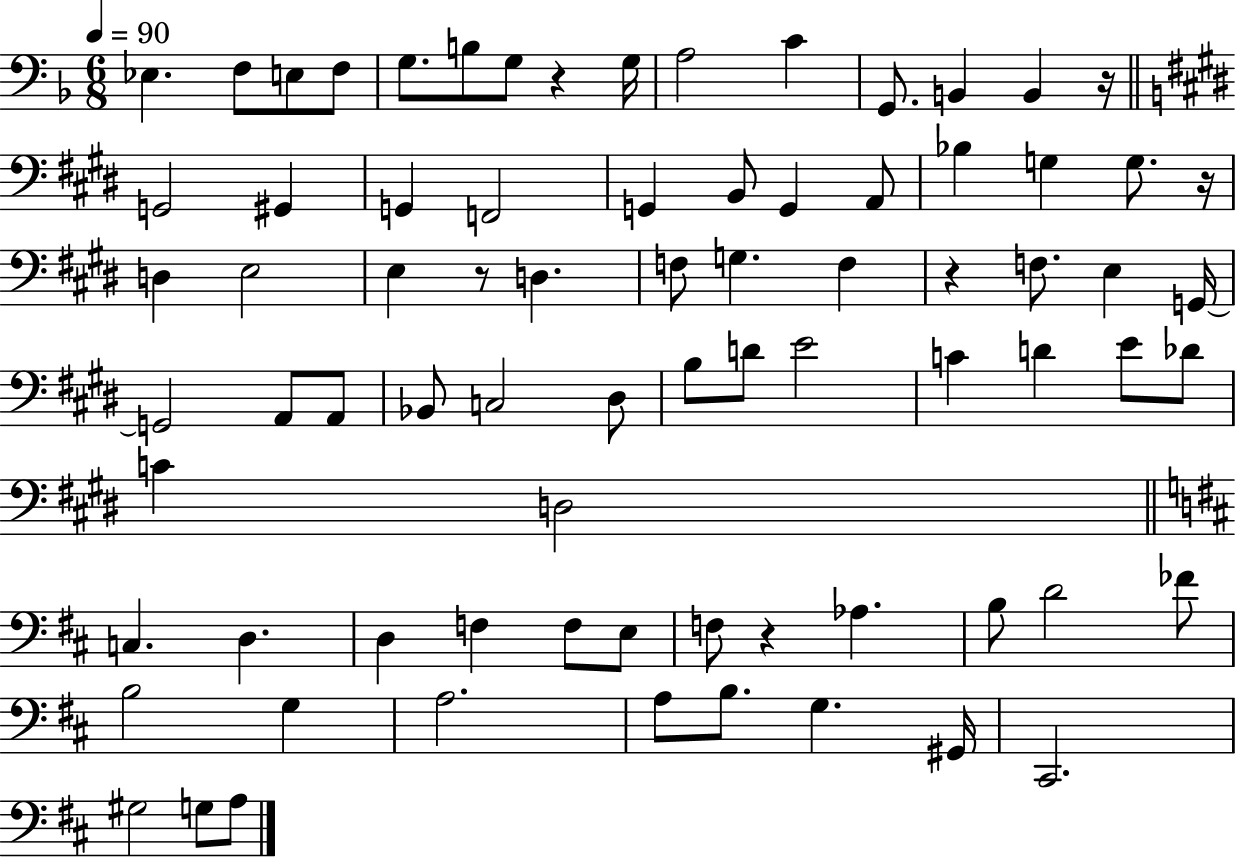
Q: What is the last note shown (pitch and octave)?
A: A3